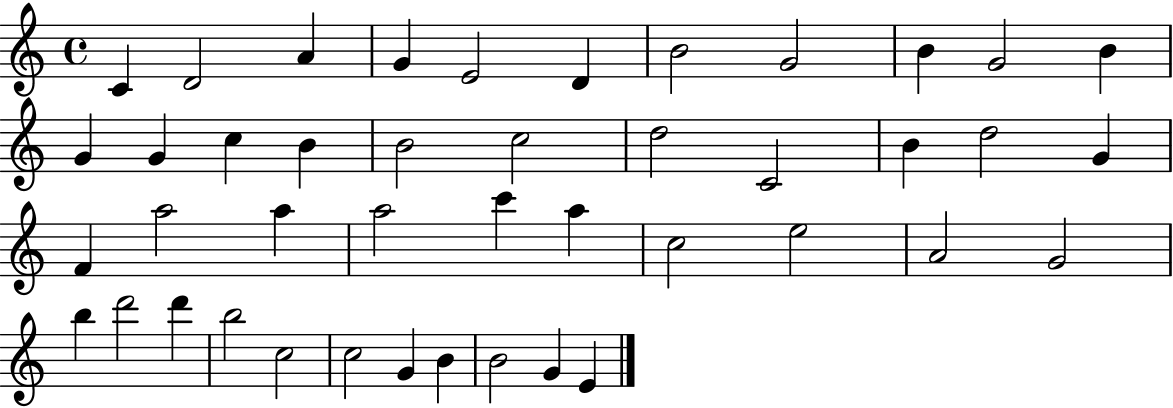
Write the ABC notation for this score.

X:1
T:
M:C
L:1/8
K:C
C2 D4 A2 | G2 E4 D2 | B4 G4 | B2 G4 B2 |
G2 G2 c2 B2 | B4 c4 | d4 C4 | B2 d4 G2 |
F2 a4 a2 | a4 c'2 a2 | c4 e4 | A4 G4 |
b2 d'4 d'2 | b4 c4 | c4 G2 B2 | B4 G2 E2 |]